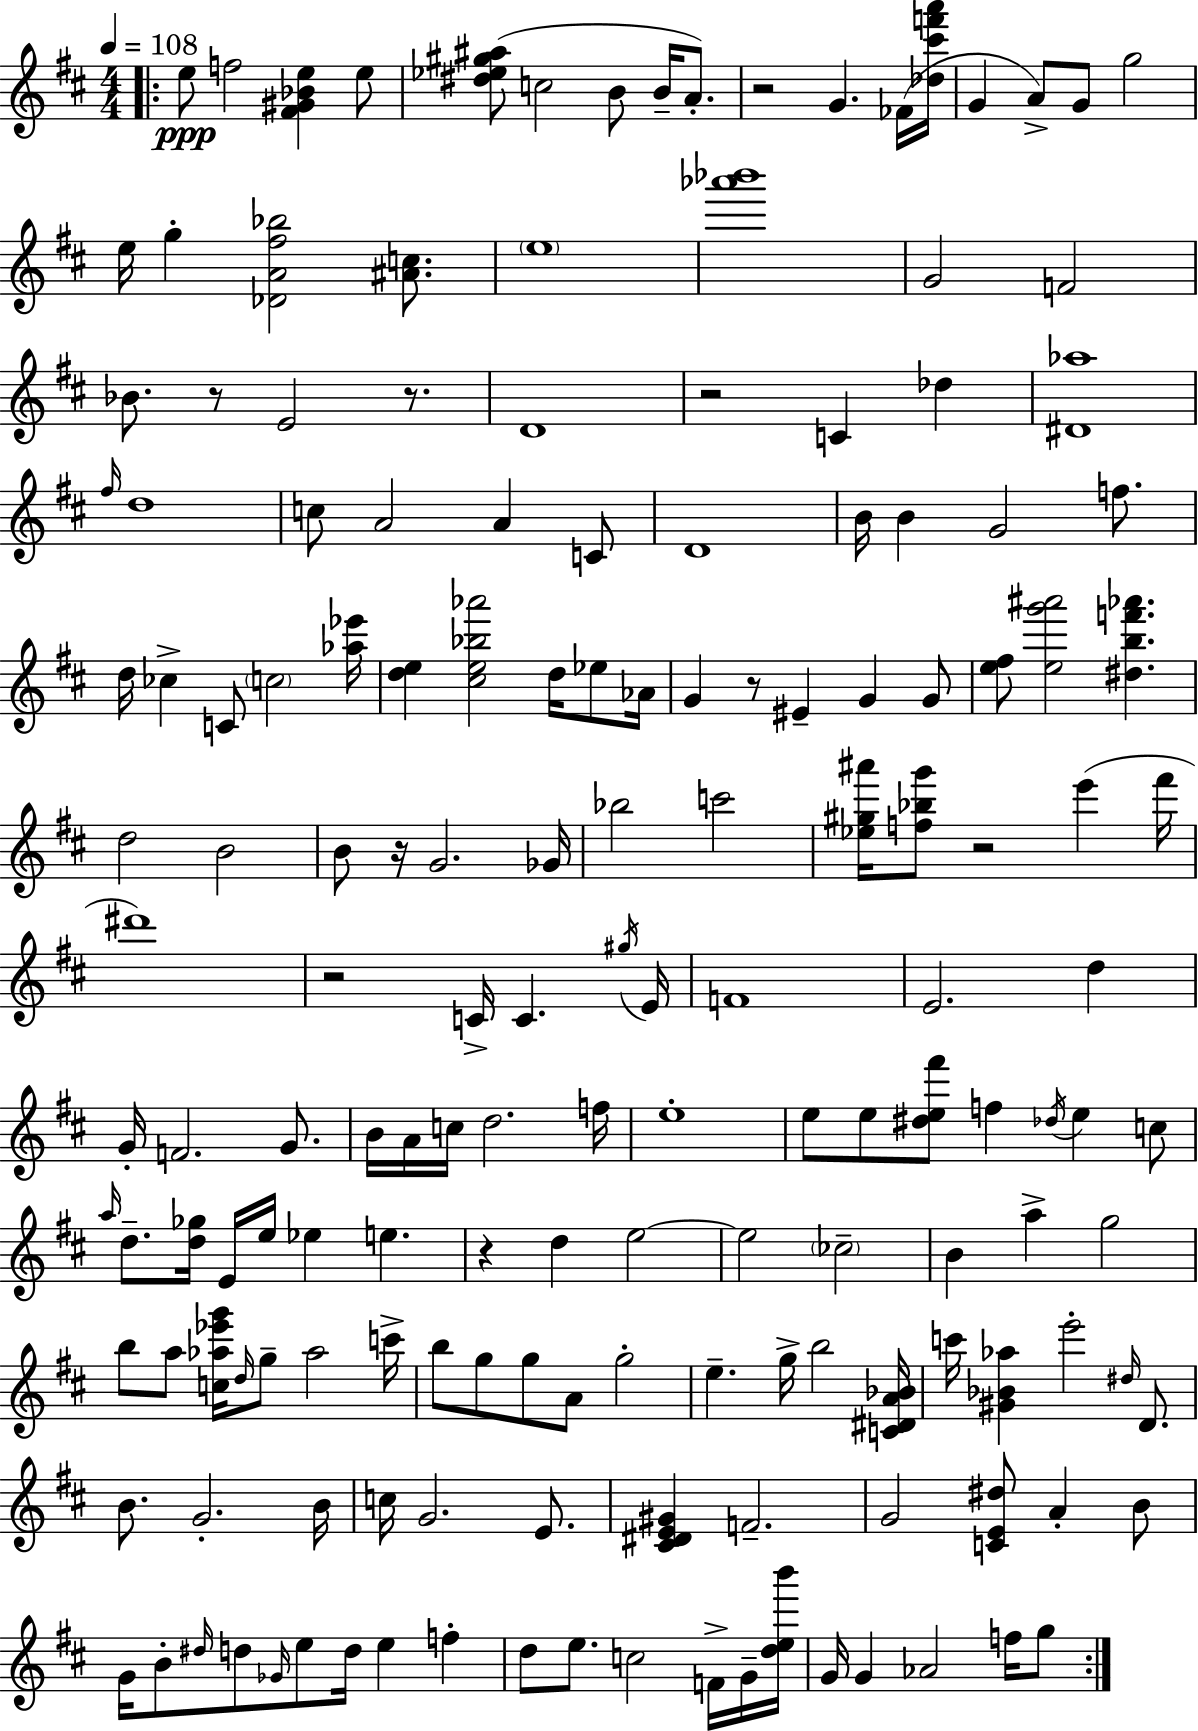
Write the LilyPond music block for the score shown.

{
  \clef treble
  \numericTimeSignature
  \time 4/4
  \key d \major
  \tempo 4 = 108
  \repeat volta 2 { \bar ".|:" e''8\ppp f''2 <fis' gis' bes' e''>4 e''8 | <dis'' ees'' gis'' ais''>8( c''2 b'8 b'16-- a'8.-.) | r2 g'4. fes'16( <des'' cis''' f''' a'''>16 | g'4 a'8->) g'8 g''2 | \break e''16 g''4-. <des' a' fis'' bes''>2 <ais' c''>8. | \parenthesize e''1 | <aes''' bes'''>1 | g'2 f'2 | \break bes'8. r8 e'2 r8. | d'1 | r2 c'4 des''4 | <dis' aes''>1 | \break \grace { fis''16 } d''1 | c''8 a'2 a'4 c'8 | d'1 | b'16 b'4 g'2 f''8. | \break d''16 ces''4-> c'8 \parenthesize c''2 <aes'' ees'''>16 | <d'' e''>4 <cis'' e'' bes'' aes'''>2 d''16 ees''8 aes'16 | g'4 r8 eis'4-- g'4 g'8 | <e'' fis''>8 <e'' g''' ais'''>2 <dis'' b'' f''' aes'''>4. | \break d''2 b'2 | b'8 r16 g'2. ges'16 | bes''2 c'''2 | <ees'' gis'' ais'''>16 <f'' bes'' g'''>8 r2 e'''4( fis'''16 | \break dis'''1) | r2 c'16-> c'4. \acciaccatura { gis''16 } e'16 | f'1 | e'2. d''4 | \break g'16-. f'2. g'8. | b'16 a'16 c''16 d''2. f''16 | e''1-. | e''8 e''8 <dis'' e'' fis'''>8 f''4 \acciaccatura { des''16 } e''4 c''8 | \break \grace { a''16 } d''8.-- <d'' ges''>16 e'16 e''16 ees''4 e''4. | r4 d''4 e''2~ | e''2 \parenthesize ces''2-- | b'4 a''4-> g''2 | \break b''8 a''8 <c'' aes'' ees''' g'''>16 \grace { d''16 } g''8-- aes''2 c'''16-> | b''8 g''8 g''8 a'8 g''2-. | e''4.-- g''16-> b''2 <c' dis' a' bes'>16 | c'''16 <gis' bes' aes''>4 e'''2-. \grace { dis''16 } d'8. | \break b'8. g'2.-. b'16 | c''16 g'2. e'8. | <cis' dis' e' gis'>4 f'2.-- | g'2 <c' e' dis''>8 a'4-. b'8 | \break g'16 b'8-. \grace { dis''16 } d''8 \grace { ges'16 } e''8 d''16 e''4 f''4-. | d''8 e''8. c''2 f'16-> g'16-- <d'' e'' b'''>16 | g'16 g'4 aes'2 f''16 g''8 | }
}